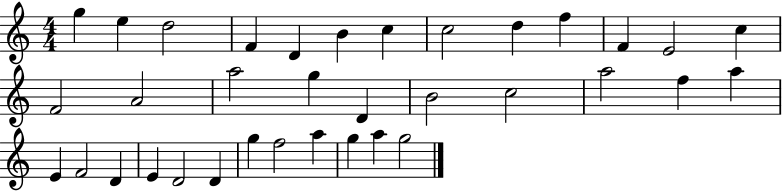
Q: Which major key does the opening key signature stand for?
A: C major